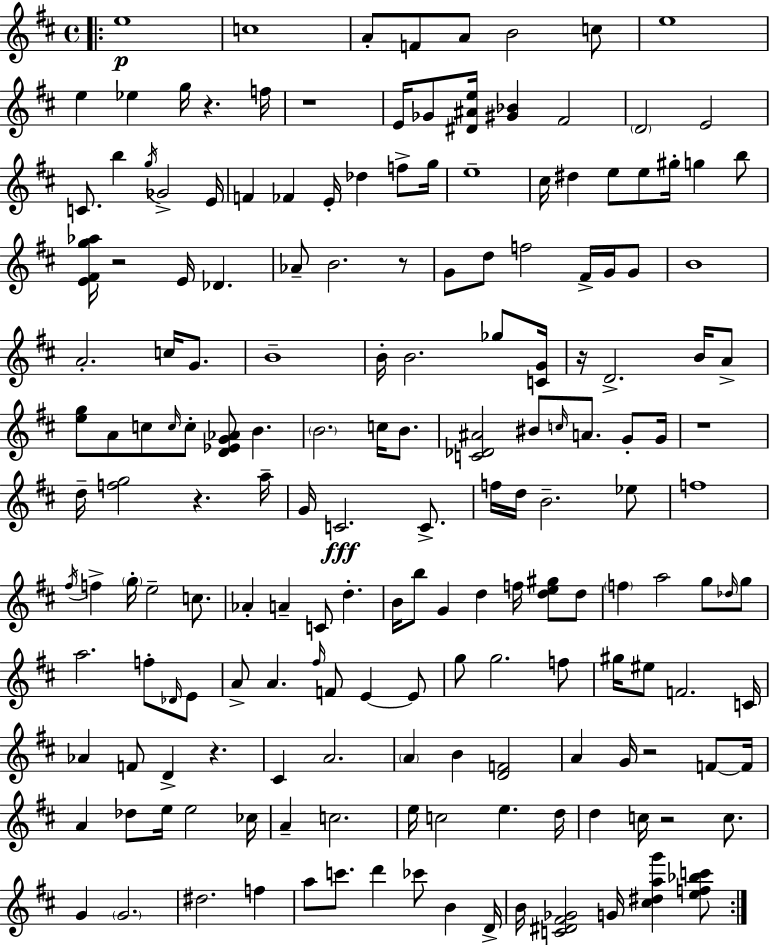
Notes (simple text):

E5/w C5/w A4/e F4/e A4/e B4/h C5/e E5/w E5/q Eb5/q G5/s R/q. F5/s R/w E4/s Gb4/e [D#4,A#4,E5]/s [G#4,Bb4]/q F#4/h D4/h E4/h C4/e. B5/q {G5/s} Gb4/h E4/s F4/q Fb4/q E4/s Db5/q F5/e G5/s E5/w C#5/s D#5/q E5/e E5/e G#5/s G5/q B5/e [E4,F#4,G5,Ab5]/s R/h E4/s Db4/q. Ab4/e B4/h. R/e G4/e D5/e F5/h F#4/s G4/s G4/e B4/w A4/h. C5/s G4/e. B4/w B4/s B4/h. Gb5/e [C4,G4]/s R/s D4/h. B4/s A4/e [E5,G5]/e A4/e C5/e {C5/s} C5/e [D4,Eb4,G4,Ab4]/e B4/q. B4/h. C5/s B4/e. [C4,Db4,A#4]/h B#4/e {C5/s} A4/e. G4/e G4/s R/w D5/s [F5,G5]/h R/q. A5/s G4/s C4/h. C4/e. F5/s D5/s B4/h. Eb5/e F5/w {F#5/s} F5/q G5/s E5/h C5/e. Ab4/q A4/q C4/e D5/q. B4/s B5/e G4/q D5/q F5/s [D5,E5,G#5]/e D5/e F5/q A5/h G5/e {Db5/s} G5/e A5/h. F5/e {Db4/s} E4/e A4/e A4/q. {F#5/s} F4/e E4/q E4/e G5/e G5/h. F5/e G#5/s E#5/e F4/h. C4/s Ab4/q F4/e D4/q R/q. C#4/q A4/h. A4/q B4/q [D4,F4]/h A4/q G4/s R/h F4/e F4/s A4/q Db5/e E5/s E5/h Cb5/s A4/q C5/h. E5/s C5/h E5/q. D5/s D5/q C5/s R/h C5/e. G4/q G4/h. D#5/h. F5/q A5/e C6/e. D6/q Cb6/e B4/q D4/s B4/s [C4,D#4,F#4,Gb4]/h G4/s [C#5,D#5,A5,G6]/q [E5,F5,Bb5,C6]/e